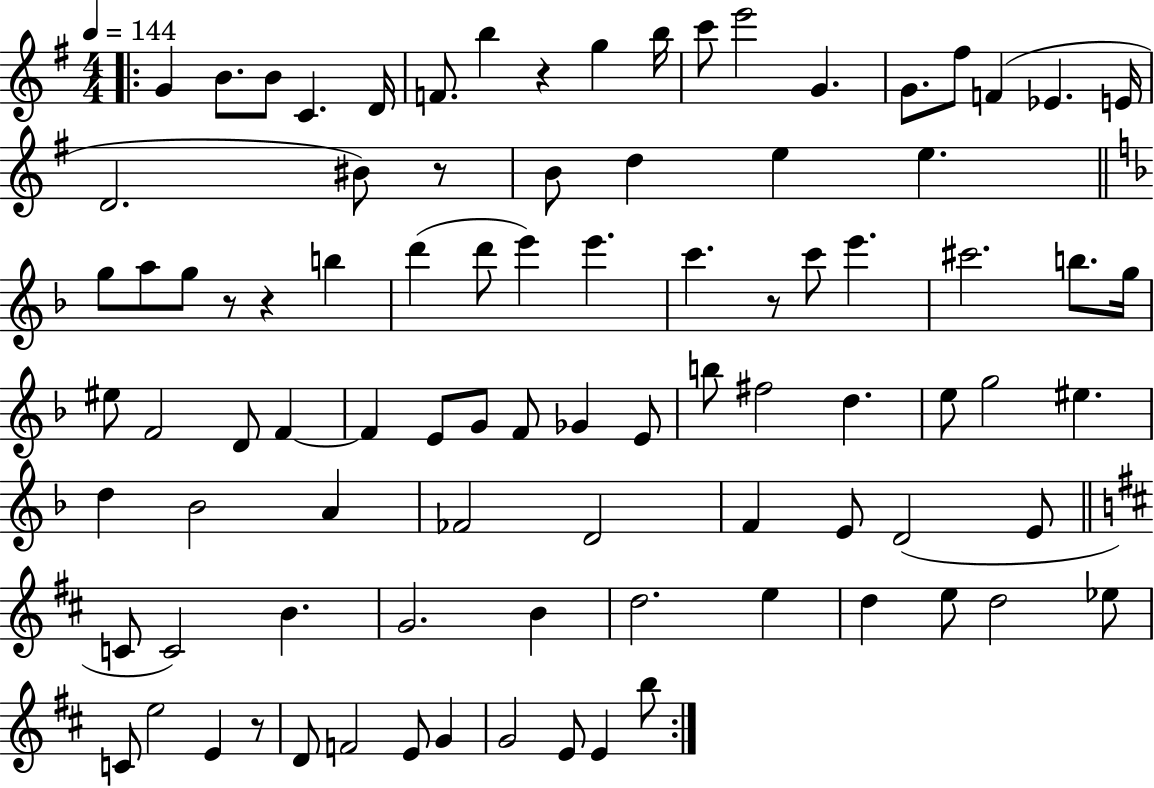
{
  \clef treble
  \numericTimeSignature
  \time 4/4
  \key g \major
  \tempo 4 = 144
  \repeat volta 2 { \bar ".|:" g'4 b'8. b'8 c'4. d'16 | f'8. b''4 r4 g''4 b''16 | c'''8 e'''2 g'4. | g'8. fis''8 f'4( ees'4. e'16 | \break d'2. bis'8) r8 | b'8 d''4 e''4 e''4. | \bar "||" \break \key f \major g''8 a''8 g''8 r8 r4 b''4 | d'''4( d'''8 e'''4) e'''4. | c'''4. r8 c'''8 e'''4. | cis'''2. b''8. g''16 | \break eis''8 f'2 d'8 f'4~ | f'4 e'8 g'8 f'8 ges'4 e'8 | b''8 fis''2 d''4. | e''8 g''2 eis''4. | \break d''4 bes'2 a'4 | fes'2 d'2 | f'4 e'8 d'2( e'8 | \bar "||" \break \key b \minor c'8 c'2) b'4. | g'2. b'4 | d''2. e''4 | d''4 e''8 d''2 ees''8 | \break c'8 e''2 e'4 r8 | d'8 f'2 e'8 g'4 | g'2 e'8 e'4 b''8 | }
}